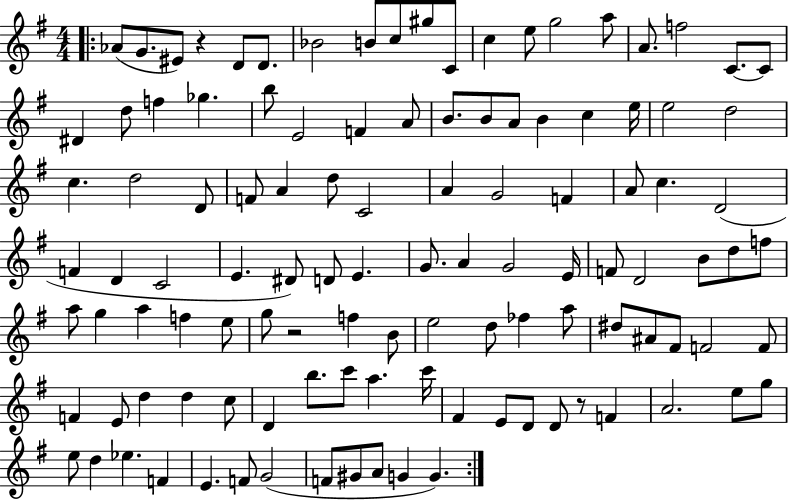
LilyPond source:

{
  \clef treble
  \numericTimeSignature
  \time 4/4
  \key g \major
  \repeat volta 2 { \bar ".|:" aes'8( g'8. eis'8) r4 d'8 d'8. | bes'2 b'8 c''8 gis''8 c'8 | c''4 e''8 g''2 a''8 | a'8. f''2 c'8.~ c'8 | \break dis'4 d''8 f''4 ges''4. | b''8 e'2 f'4 a'8 | b'8. b'8 a'8 b'4 c''4 e''16 | e''2 d''2 | \break c''4. d''2 d'8 | f'8 a'4 d''8 c'2 | a'4 g'2 f'4 | a'8 c''4. d'2( | \break f'4 d'4 c'2 | e'4. dis'8) d'8 e'4. | g'8. a'4 g'2 e'16 | f'8 d'2 b'8 d''8 f''8 | \break a''8 g''4 a''4 f''4 e''8 | g''8 r2 f''4 b'8 | e''2 d''8 fes''4 a''8 | dis''8 ais'8 fis'8 f'2 f'8 | \break f'4 e'8 d''4 d''4 c''8 | d'4 b''8. c'''8 a''4. c'''16 | fis'4 e'8 d'8 d'8 r8 f'4 | a'2. e''8 g''8 | \break e''8 d''4 ees''4. f'4 | e'4. f'8 g'2( | f'8 gis'8 a'8 g'4 g'4.) | }
}